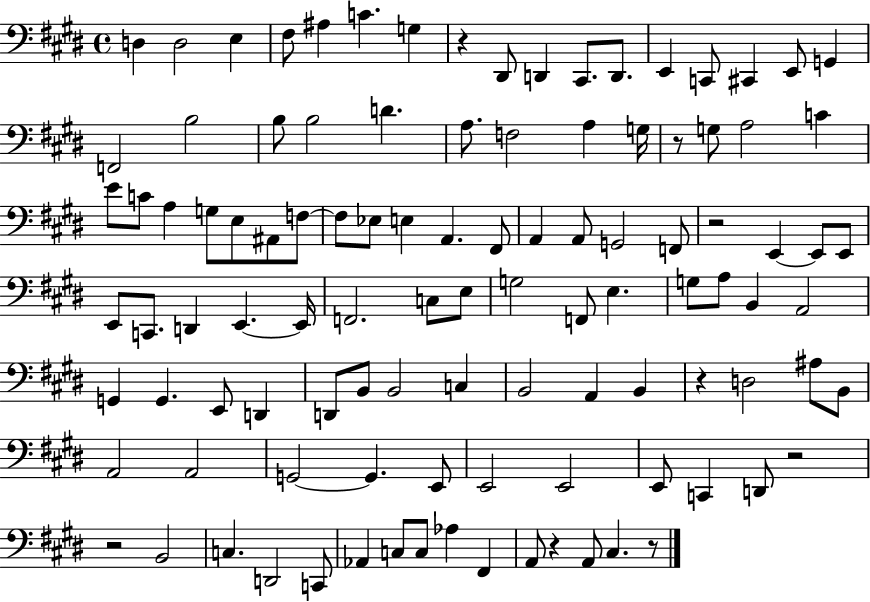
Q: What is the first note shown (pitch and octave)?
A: D3